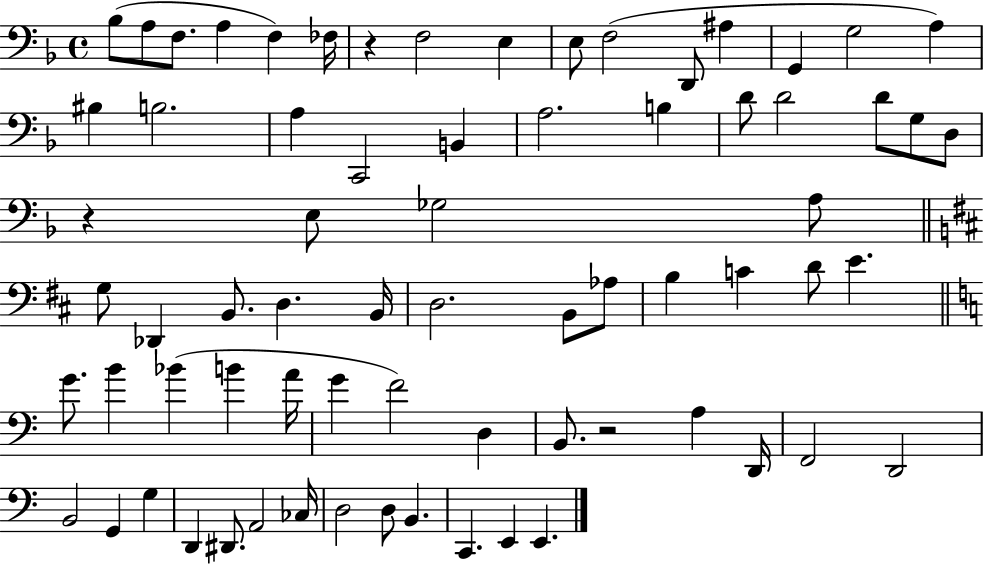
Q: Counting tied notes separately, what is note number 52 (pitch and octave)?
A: A3